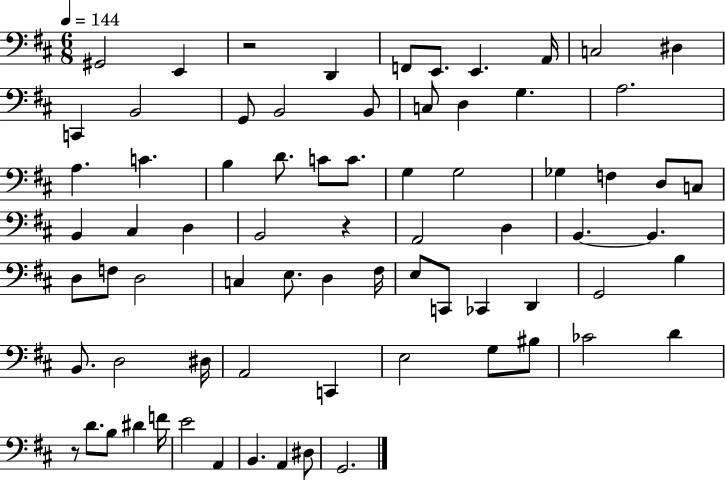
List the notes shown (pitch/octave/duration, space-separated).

G#2/h E2/q R/h D2/q F2/e E2/e. E2/q. A2/s C3/h D#3/q C2/q B2/h G2/e B2/h B2/e C3/e D3/q G3/q. A3/h. A3/q. C4/q. B3/q D4/e. C4/e C4/e. G3/q G3/h Gb3/q F3/q D3/e C3/e B2/q C#3/q D3/q B2/h R/q A2/h D3/q B2/q. B2/q. D3/e F3/e D3/h C3/q E3/e. D3/q F#3/s E3/e C2/e Cb2/q D2/q G2/h B3/q B2/e. D3/h D#3/s A2/h C2/q E3/h G3/e B#3/e Cb4/h D4/q R/e D4/e. B3/e D#4/q F4/s E4/h A2/q B2/q. A2/q D#3/e G2/h.